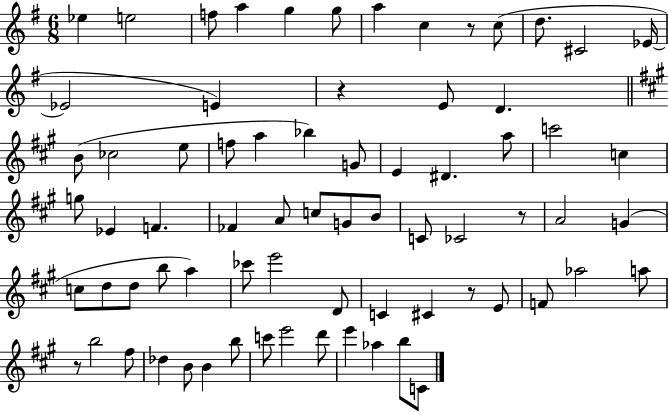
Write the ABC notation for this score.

X:1
T:
M:6/8
L:1/8
K:G
_e2 =e4 | =f a2 g2 g | a2 c2 z (c | d3/2 ^C4 _E/2- |
_E4 =E2) | z2 E D3 ||
K:A
(B _c4 e | =f a2 _b2) =G | E2 ^D3 a | =c'4 =c2 |
=g _E2 =F3 | _F2 A =c =G B | =C _C4 z | A4 (=G2 |
=c d d b a2) | _c' e'4 D | =C2 ^C2 z E | =F _a4 =a |
z b4 f | _d2 B B2 b | =c' e'4 d' | e'2 _a2 b =C |]